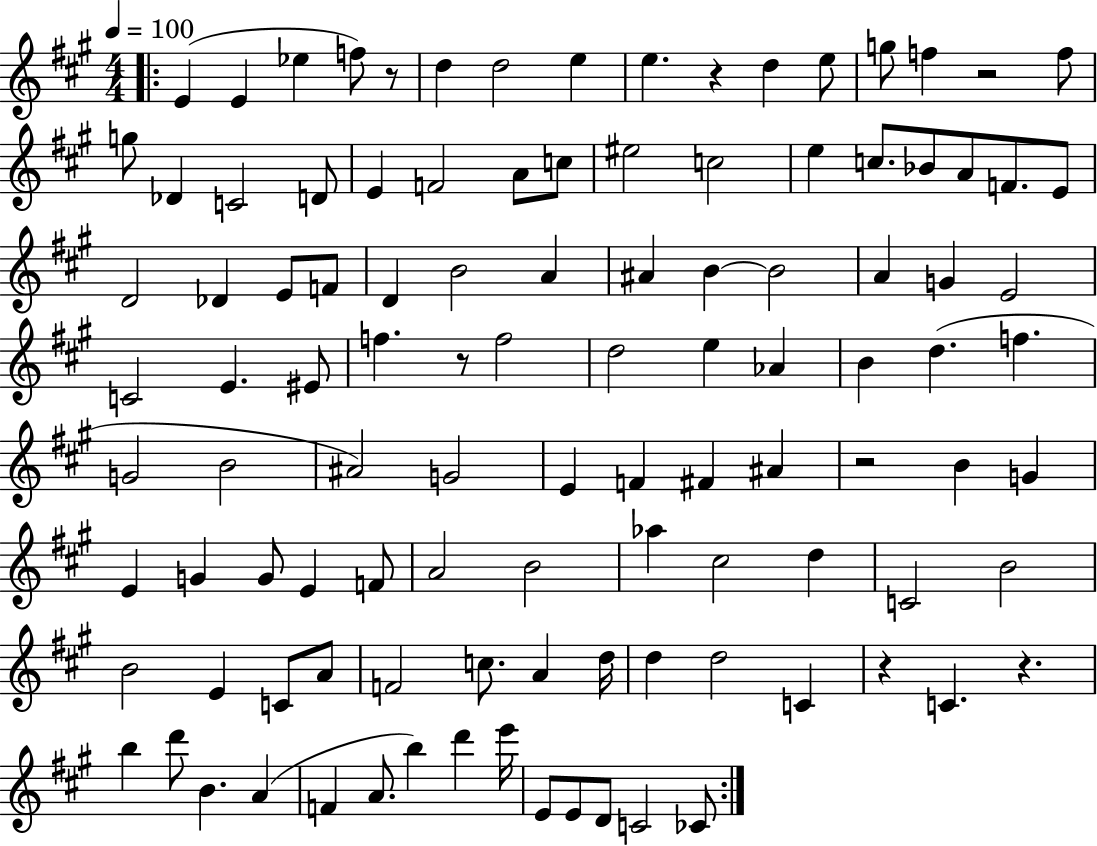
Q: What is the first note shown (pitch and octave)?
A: E4